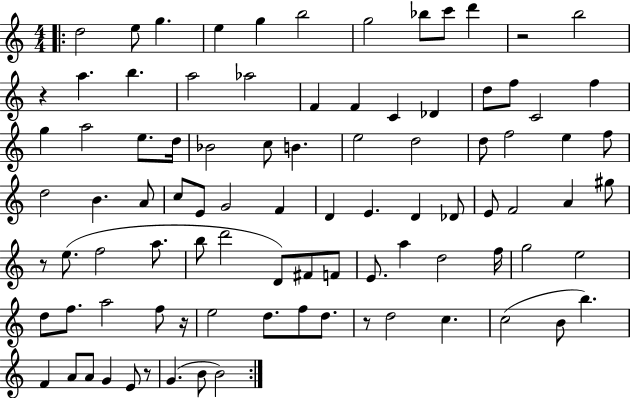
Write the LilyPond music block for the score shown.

{
  \clef treble
  \numericTimeSignature
  \time 4/4
  \key c \major
  \repeat volta 2 { \bar ".|:" d''2 e''8 g''4. | e''4 g''4 b''2 | g''2 bes''8 c'''8 d'''4 | r2 b''2 | \break r4 a''4. b''4. | a''2 aes''2 | f'4 f'4 c'4 des'4 | d''8 f''8 c'2 f''4 | \break g''4 a''2 e''8. d''16 | bes'2 c''8 b'4. | e''2 d''2 | d''8 f''2 e''4 f''8 | \break d''2 b'4. a'8 | c''8 e'8 g'2 f'4 | d'4 e'4. d'4 des'8 | e'8 f'2 a'4 gis''8 | \break r8 e''8.( f''2 a''8. | b''8 d'''2 d'8) fis'8 f'8 | e'8. a''4 d''2 f''16 | g''2 e''2 | \break d''8 f''8. a''2 f''8 r16 | e''2 d''8. f''8 d''8. | r8 d''2 c''4. | c''2( b'8 b''4.) | \break f'4 a'8 a'8 g'4 e'8 r8 | g'4.( b'8 b'2) | }
}